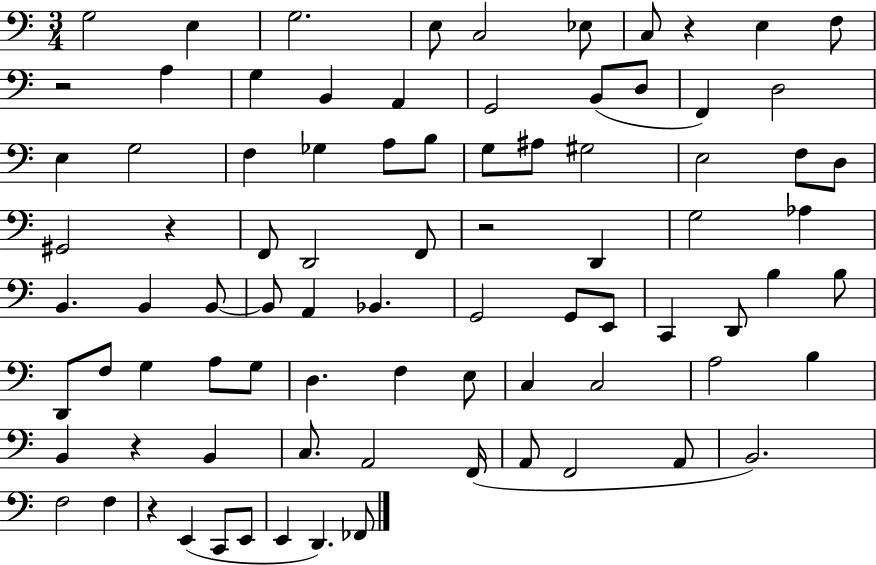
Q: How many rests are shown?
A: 6